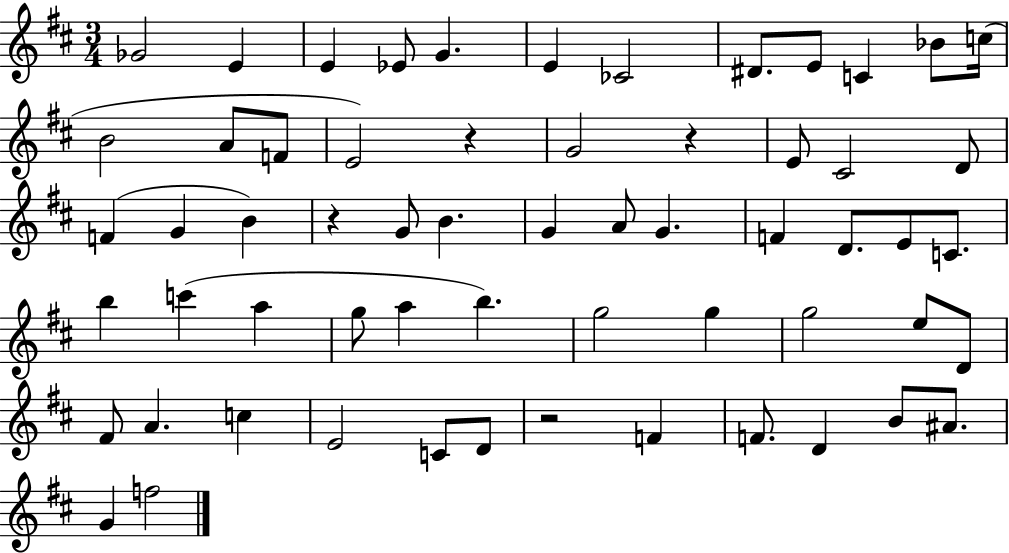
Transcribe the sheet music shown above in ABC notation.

X:1
T:
M:3/4
L:1/8
K:D
_G4 E2 | E2 _E G3 | E2 _C4 | ^D3/2 E =C2 _B (=c/2 |
B4 A =F | E4) z2 | G4 z2 | E C4 D |
(=F2 G2 B2) | z2 G B3 | G2 A G3 | =F2 D3/2 E =C3/2 |
b2 (=c'2 a2 | g a2 b3) | g4 g2 | g4 e D |
F A3 =c2 | E4 =C D | z4 =F2 | =F3/2 D2 B ^A3/2 |
G2 =f4 |]